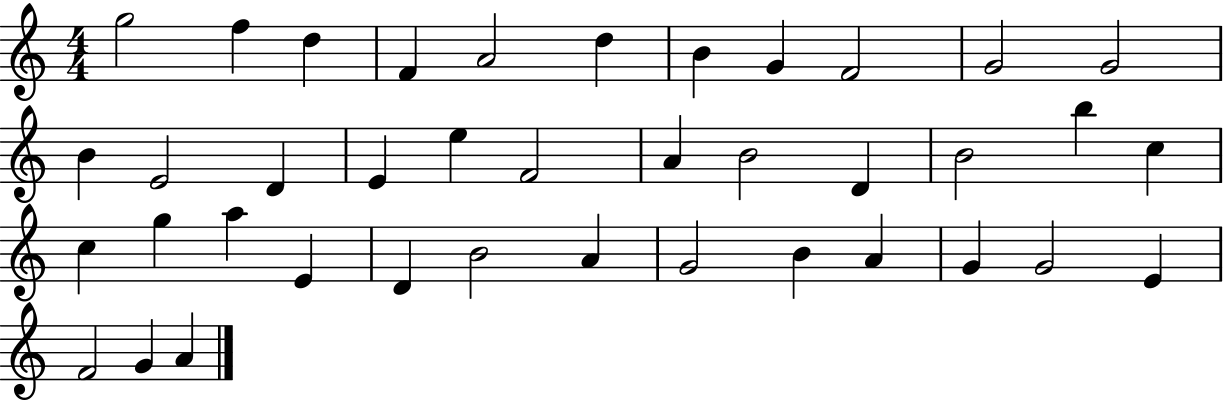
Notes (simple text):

G5/h F5/q D5/q F4/q A4/h D5/q B4/q G4/q F4/h G4/h G4/h B4/q E4/h D4/q E4/q E5/q F4/h A4/q B4/h D4/q B4/h B5/q C5/q C5/q G5/q A5/q E4/q D4/q B4/h A4/q G4/h B4/q A4/q G4/q G4/h E4/q F4/h G4/q A4/q